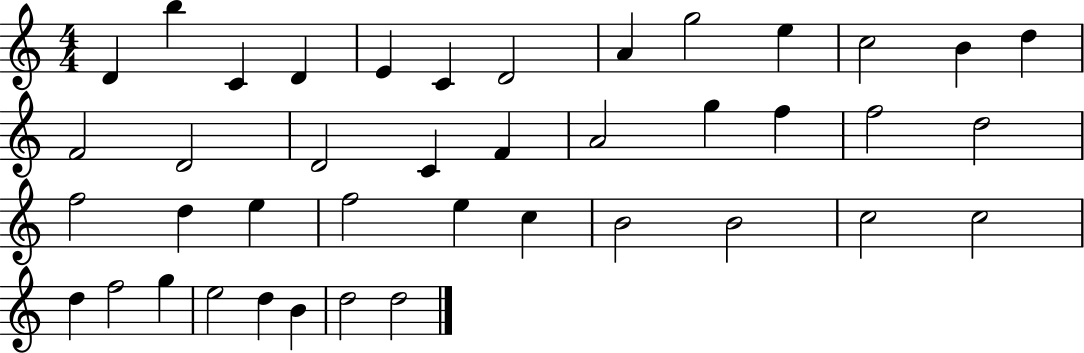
{
  \clef treble
  \numericTimeSignature
  \time 4/4
  \key c \major
  d'4 b''4 c'4 d'4 | e'4 c'4 d'2 | a'4 g''2 e''4 | c''2 b'4 d''4 | \break f'2 d'2 | d'2 c'4 f'4 | a'2 g''4 f''4 | f''2 d''2 | \break f''2 d''4 e''4 | f''2 e''4 c''4 | b'2 b'2 | c''2 c''2 | \break d''4 f''2 g''4 | e''2 d''4 b'4 | d''2 d''2 | \bar "|."
}